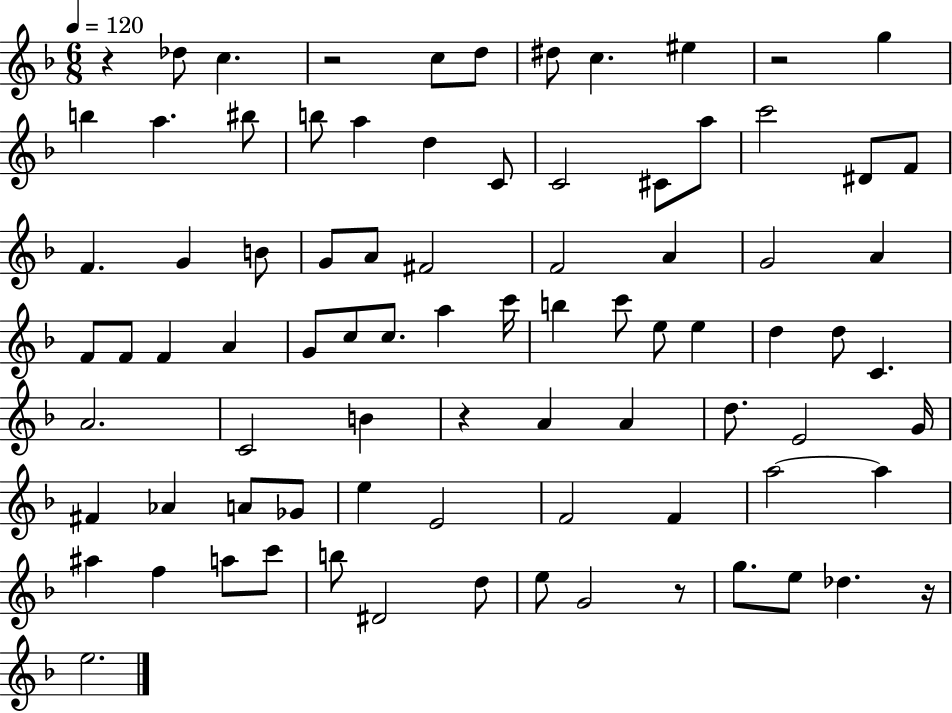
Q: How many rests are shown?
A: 6